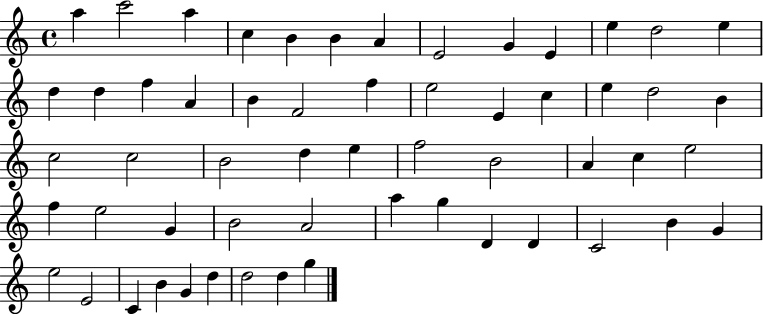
{
  \clef treble
  \time 4/4
  \defaultTimeSignature
  \key c \major
  a''4 c'''2 a''4 | c''4 b'4 b'4 a'4 | e'2 g'4 e'4 | e''4 d''2 e''4 | \break d''4 d''4 f''4 a'4 | b'4 f'2 f''4 | e''2 e'4 c''4 | e''4 d''2 b'4 | \break c''2 c''2 | b'2 d''4 e''4 | f''2 b'2 | a'4 c''4 e''2 | \break f''4 e''2 g'4 | b'2 a'2 | a''4 g''4 d'4 d'4 | c'2 b'4 g'4 | \break e''2 e'2 | c'4 b'4 g'4 d''4 | d''2 d''4 g''4 | \bar "|."
}